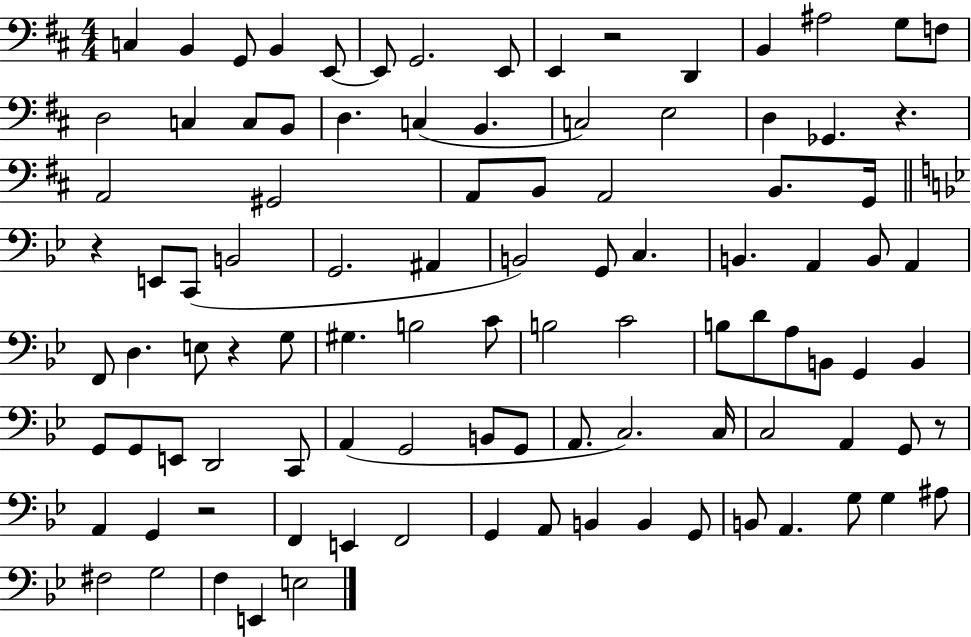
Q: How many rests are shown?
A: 6